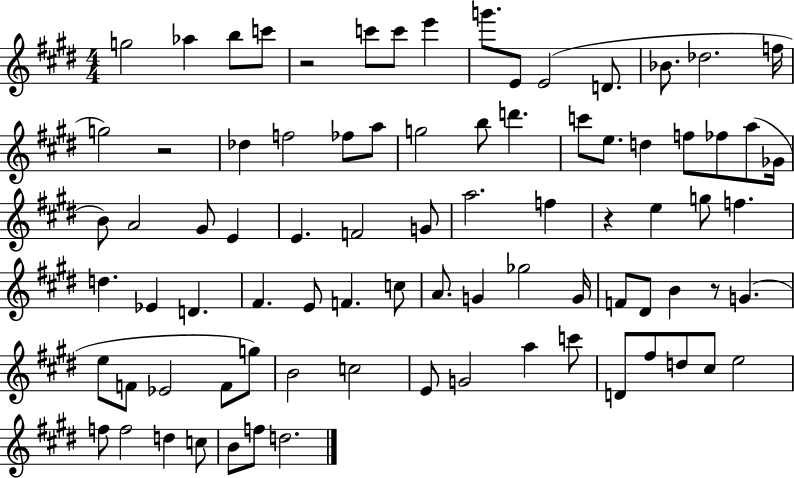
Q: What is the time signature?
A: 4/4